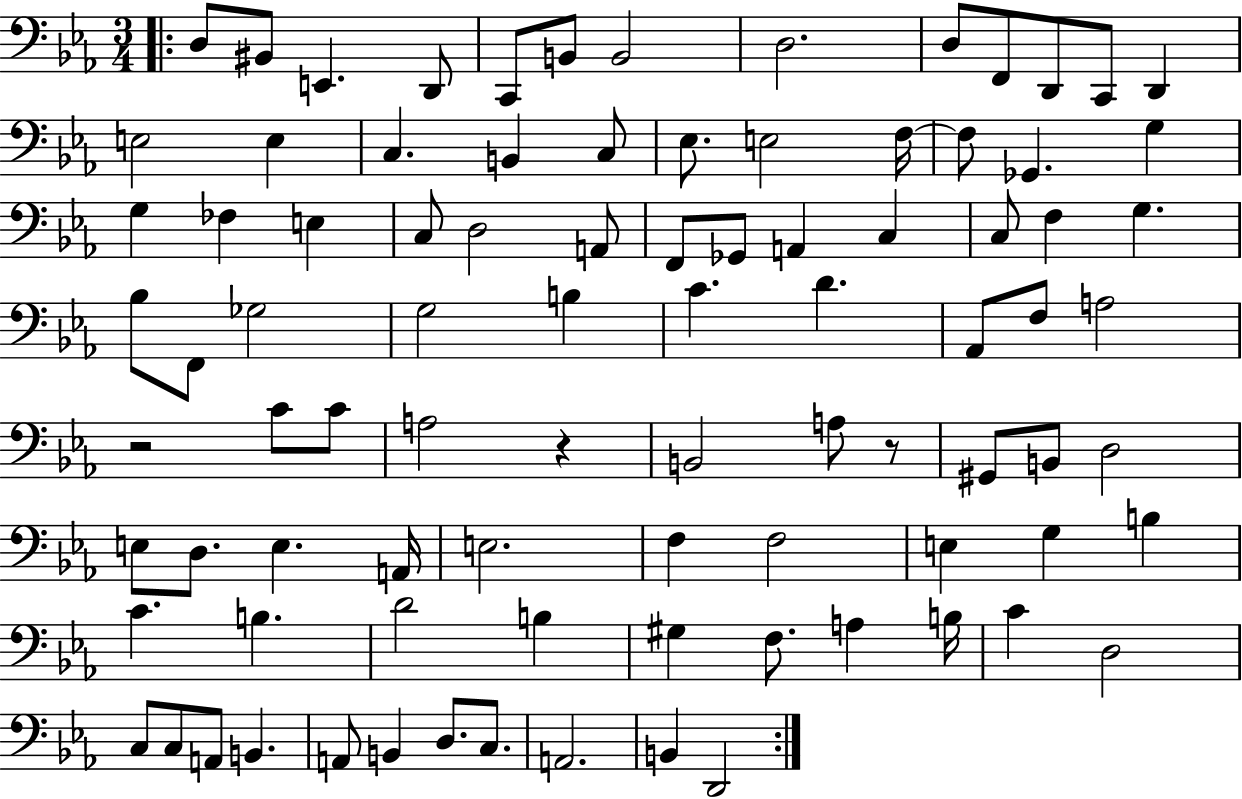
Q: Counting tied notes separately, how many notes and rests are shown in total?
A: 89